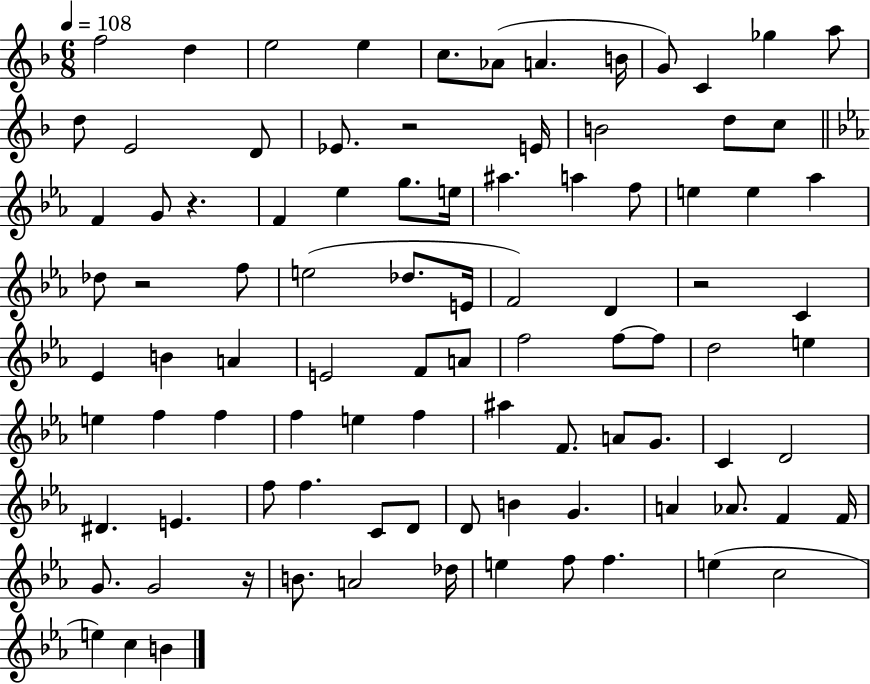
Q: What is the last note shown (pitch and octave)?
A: B4